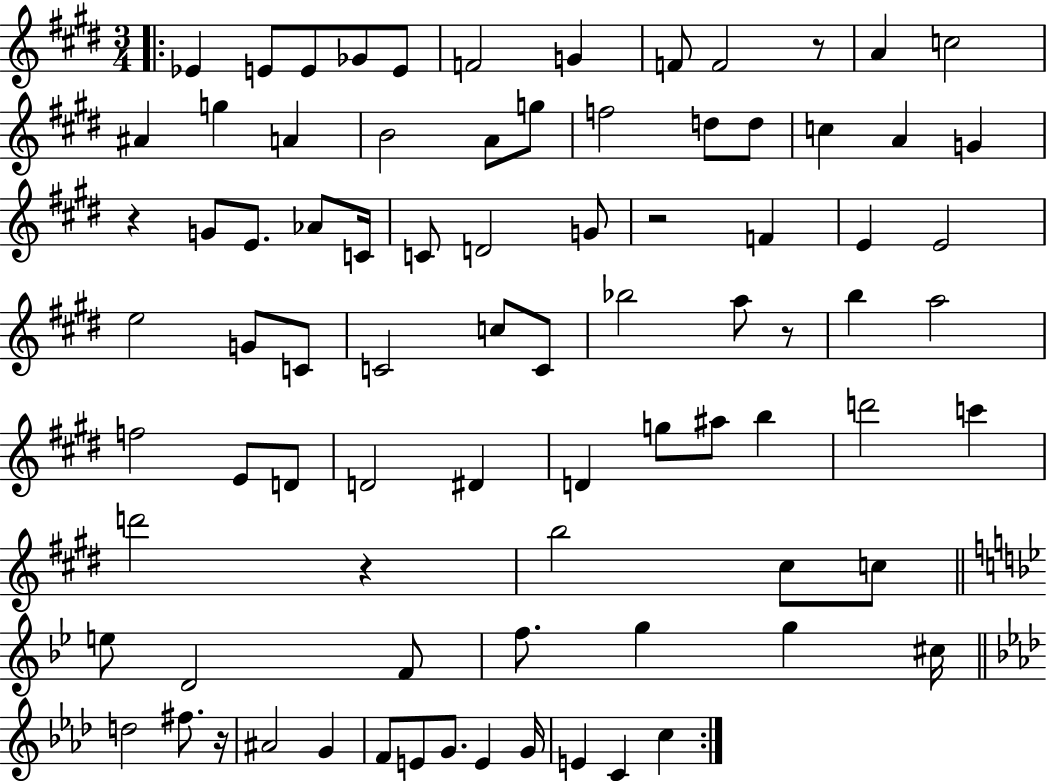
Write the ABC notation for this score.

X:1
T:
M:3/4
L:1/8
K:E
|: _E2 =E =E _G =E | =F4 =G2 | =F =F4 z | A2 =c4 |
^A2 =g2 =A2 | B4 A =g | =f4 =d =d | =c2 A2 =G2 |
z2 =G E3/2 _A =C/2 | =C =D4 =G | z4 =F2 | E2 E4 |
e4 =G =C | =C4 =c =C | _b4 a z | b2 a4 |
=f4 E =D | =D4 ^D2 | =D2 =g ^a b2 | =d'4 =c'2 |
=d'4 z2 | b4 c =c ||
K:Gm
=e D4 F | f3/2 g2 g2 ^c/2 ||
K:Ab
=d4 ^f3/2 z/2 | ^A4 G2 | F =E G3/2 =E2 G/2 | =E2 C2 c2 :|